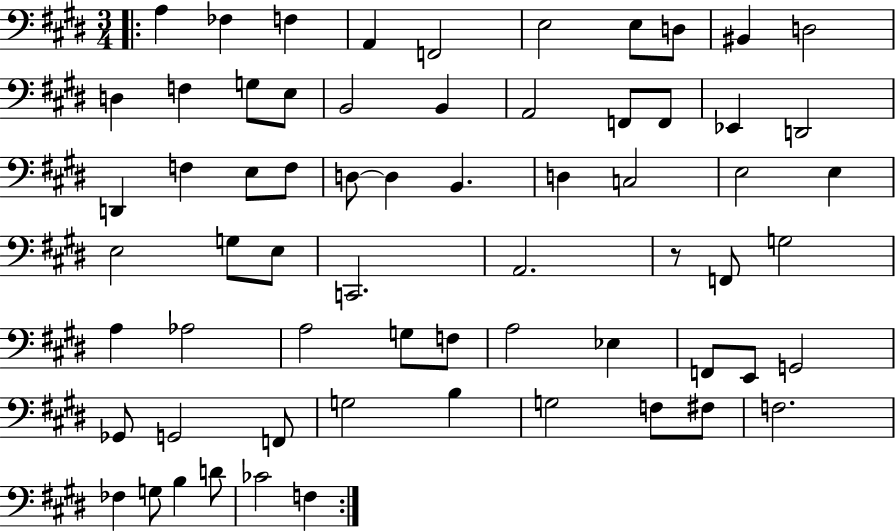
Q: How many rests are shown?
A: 1